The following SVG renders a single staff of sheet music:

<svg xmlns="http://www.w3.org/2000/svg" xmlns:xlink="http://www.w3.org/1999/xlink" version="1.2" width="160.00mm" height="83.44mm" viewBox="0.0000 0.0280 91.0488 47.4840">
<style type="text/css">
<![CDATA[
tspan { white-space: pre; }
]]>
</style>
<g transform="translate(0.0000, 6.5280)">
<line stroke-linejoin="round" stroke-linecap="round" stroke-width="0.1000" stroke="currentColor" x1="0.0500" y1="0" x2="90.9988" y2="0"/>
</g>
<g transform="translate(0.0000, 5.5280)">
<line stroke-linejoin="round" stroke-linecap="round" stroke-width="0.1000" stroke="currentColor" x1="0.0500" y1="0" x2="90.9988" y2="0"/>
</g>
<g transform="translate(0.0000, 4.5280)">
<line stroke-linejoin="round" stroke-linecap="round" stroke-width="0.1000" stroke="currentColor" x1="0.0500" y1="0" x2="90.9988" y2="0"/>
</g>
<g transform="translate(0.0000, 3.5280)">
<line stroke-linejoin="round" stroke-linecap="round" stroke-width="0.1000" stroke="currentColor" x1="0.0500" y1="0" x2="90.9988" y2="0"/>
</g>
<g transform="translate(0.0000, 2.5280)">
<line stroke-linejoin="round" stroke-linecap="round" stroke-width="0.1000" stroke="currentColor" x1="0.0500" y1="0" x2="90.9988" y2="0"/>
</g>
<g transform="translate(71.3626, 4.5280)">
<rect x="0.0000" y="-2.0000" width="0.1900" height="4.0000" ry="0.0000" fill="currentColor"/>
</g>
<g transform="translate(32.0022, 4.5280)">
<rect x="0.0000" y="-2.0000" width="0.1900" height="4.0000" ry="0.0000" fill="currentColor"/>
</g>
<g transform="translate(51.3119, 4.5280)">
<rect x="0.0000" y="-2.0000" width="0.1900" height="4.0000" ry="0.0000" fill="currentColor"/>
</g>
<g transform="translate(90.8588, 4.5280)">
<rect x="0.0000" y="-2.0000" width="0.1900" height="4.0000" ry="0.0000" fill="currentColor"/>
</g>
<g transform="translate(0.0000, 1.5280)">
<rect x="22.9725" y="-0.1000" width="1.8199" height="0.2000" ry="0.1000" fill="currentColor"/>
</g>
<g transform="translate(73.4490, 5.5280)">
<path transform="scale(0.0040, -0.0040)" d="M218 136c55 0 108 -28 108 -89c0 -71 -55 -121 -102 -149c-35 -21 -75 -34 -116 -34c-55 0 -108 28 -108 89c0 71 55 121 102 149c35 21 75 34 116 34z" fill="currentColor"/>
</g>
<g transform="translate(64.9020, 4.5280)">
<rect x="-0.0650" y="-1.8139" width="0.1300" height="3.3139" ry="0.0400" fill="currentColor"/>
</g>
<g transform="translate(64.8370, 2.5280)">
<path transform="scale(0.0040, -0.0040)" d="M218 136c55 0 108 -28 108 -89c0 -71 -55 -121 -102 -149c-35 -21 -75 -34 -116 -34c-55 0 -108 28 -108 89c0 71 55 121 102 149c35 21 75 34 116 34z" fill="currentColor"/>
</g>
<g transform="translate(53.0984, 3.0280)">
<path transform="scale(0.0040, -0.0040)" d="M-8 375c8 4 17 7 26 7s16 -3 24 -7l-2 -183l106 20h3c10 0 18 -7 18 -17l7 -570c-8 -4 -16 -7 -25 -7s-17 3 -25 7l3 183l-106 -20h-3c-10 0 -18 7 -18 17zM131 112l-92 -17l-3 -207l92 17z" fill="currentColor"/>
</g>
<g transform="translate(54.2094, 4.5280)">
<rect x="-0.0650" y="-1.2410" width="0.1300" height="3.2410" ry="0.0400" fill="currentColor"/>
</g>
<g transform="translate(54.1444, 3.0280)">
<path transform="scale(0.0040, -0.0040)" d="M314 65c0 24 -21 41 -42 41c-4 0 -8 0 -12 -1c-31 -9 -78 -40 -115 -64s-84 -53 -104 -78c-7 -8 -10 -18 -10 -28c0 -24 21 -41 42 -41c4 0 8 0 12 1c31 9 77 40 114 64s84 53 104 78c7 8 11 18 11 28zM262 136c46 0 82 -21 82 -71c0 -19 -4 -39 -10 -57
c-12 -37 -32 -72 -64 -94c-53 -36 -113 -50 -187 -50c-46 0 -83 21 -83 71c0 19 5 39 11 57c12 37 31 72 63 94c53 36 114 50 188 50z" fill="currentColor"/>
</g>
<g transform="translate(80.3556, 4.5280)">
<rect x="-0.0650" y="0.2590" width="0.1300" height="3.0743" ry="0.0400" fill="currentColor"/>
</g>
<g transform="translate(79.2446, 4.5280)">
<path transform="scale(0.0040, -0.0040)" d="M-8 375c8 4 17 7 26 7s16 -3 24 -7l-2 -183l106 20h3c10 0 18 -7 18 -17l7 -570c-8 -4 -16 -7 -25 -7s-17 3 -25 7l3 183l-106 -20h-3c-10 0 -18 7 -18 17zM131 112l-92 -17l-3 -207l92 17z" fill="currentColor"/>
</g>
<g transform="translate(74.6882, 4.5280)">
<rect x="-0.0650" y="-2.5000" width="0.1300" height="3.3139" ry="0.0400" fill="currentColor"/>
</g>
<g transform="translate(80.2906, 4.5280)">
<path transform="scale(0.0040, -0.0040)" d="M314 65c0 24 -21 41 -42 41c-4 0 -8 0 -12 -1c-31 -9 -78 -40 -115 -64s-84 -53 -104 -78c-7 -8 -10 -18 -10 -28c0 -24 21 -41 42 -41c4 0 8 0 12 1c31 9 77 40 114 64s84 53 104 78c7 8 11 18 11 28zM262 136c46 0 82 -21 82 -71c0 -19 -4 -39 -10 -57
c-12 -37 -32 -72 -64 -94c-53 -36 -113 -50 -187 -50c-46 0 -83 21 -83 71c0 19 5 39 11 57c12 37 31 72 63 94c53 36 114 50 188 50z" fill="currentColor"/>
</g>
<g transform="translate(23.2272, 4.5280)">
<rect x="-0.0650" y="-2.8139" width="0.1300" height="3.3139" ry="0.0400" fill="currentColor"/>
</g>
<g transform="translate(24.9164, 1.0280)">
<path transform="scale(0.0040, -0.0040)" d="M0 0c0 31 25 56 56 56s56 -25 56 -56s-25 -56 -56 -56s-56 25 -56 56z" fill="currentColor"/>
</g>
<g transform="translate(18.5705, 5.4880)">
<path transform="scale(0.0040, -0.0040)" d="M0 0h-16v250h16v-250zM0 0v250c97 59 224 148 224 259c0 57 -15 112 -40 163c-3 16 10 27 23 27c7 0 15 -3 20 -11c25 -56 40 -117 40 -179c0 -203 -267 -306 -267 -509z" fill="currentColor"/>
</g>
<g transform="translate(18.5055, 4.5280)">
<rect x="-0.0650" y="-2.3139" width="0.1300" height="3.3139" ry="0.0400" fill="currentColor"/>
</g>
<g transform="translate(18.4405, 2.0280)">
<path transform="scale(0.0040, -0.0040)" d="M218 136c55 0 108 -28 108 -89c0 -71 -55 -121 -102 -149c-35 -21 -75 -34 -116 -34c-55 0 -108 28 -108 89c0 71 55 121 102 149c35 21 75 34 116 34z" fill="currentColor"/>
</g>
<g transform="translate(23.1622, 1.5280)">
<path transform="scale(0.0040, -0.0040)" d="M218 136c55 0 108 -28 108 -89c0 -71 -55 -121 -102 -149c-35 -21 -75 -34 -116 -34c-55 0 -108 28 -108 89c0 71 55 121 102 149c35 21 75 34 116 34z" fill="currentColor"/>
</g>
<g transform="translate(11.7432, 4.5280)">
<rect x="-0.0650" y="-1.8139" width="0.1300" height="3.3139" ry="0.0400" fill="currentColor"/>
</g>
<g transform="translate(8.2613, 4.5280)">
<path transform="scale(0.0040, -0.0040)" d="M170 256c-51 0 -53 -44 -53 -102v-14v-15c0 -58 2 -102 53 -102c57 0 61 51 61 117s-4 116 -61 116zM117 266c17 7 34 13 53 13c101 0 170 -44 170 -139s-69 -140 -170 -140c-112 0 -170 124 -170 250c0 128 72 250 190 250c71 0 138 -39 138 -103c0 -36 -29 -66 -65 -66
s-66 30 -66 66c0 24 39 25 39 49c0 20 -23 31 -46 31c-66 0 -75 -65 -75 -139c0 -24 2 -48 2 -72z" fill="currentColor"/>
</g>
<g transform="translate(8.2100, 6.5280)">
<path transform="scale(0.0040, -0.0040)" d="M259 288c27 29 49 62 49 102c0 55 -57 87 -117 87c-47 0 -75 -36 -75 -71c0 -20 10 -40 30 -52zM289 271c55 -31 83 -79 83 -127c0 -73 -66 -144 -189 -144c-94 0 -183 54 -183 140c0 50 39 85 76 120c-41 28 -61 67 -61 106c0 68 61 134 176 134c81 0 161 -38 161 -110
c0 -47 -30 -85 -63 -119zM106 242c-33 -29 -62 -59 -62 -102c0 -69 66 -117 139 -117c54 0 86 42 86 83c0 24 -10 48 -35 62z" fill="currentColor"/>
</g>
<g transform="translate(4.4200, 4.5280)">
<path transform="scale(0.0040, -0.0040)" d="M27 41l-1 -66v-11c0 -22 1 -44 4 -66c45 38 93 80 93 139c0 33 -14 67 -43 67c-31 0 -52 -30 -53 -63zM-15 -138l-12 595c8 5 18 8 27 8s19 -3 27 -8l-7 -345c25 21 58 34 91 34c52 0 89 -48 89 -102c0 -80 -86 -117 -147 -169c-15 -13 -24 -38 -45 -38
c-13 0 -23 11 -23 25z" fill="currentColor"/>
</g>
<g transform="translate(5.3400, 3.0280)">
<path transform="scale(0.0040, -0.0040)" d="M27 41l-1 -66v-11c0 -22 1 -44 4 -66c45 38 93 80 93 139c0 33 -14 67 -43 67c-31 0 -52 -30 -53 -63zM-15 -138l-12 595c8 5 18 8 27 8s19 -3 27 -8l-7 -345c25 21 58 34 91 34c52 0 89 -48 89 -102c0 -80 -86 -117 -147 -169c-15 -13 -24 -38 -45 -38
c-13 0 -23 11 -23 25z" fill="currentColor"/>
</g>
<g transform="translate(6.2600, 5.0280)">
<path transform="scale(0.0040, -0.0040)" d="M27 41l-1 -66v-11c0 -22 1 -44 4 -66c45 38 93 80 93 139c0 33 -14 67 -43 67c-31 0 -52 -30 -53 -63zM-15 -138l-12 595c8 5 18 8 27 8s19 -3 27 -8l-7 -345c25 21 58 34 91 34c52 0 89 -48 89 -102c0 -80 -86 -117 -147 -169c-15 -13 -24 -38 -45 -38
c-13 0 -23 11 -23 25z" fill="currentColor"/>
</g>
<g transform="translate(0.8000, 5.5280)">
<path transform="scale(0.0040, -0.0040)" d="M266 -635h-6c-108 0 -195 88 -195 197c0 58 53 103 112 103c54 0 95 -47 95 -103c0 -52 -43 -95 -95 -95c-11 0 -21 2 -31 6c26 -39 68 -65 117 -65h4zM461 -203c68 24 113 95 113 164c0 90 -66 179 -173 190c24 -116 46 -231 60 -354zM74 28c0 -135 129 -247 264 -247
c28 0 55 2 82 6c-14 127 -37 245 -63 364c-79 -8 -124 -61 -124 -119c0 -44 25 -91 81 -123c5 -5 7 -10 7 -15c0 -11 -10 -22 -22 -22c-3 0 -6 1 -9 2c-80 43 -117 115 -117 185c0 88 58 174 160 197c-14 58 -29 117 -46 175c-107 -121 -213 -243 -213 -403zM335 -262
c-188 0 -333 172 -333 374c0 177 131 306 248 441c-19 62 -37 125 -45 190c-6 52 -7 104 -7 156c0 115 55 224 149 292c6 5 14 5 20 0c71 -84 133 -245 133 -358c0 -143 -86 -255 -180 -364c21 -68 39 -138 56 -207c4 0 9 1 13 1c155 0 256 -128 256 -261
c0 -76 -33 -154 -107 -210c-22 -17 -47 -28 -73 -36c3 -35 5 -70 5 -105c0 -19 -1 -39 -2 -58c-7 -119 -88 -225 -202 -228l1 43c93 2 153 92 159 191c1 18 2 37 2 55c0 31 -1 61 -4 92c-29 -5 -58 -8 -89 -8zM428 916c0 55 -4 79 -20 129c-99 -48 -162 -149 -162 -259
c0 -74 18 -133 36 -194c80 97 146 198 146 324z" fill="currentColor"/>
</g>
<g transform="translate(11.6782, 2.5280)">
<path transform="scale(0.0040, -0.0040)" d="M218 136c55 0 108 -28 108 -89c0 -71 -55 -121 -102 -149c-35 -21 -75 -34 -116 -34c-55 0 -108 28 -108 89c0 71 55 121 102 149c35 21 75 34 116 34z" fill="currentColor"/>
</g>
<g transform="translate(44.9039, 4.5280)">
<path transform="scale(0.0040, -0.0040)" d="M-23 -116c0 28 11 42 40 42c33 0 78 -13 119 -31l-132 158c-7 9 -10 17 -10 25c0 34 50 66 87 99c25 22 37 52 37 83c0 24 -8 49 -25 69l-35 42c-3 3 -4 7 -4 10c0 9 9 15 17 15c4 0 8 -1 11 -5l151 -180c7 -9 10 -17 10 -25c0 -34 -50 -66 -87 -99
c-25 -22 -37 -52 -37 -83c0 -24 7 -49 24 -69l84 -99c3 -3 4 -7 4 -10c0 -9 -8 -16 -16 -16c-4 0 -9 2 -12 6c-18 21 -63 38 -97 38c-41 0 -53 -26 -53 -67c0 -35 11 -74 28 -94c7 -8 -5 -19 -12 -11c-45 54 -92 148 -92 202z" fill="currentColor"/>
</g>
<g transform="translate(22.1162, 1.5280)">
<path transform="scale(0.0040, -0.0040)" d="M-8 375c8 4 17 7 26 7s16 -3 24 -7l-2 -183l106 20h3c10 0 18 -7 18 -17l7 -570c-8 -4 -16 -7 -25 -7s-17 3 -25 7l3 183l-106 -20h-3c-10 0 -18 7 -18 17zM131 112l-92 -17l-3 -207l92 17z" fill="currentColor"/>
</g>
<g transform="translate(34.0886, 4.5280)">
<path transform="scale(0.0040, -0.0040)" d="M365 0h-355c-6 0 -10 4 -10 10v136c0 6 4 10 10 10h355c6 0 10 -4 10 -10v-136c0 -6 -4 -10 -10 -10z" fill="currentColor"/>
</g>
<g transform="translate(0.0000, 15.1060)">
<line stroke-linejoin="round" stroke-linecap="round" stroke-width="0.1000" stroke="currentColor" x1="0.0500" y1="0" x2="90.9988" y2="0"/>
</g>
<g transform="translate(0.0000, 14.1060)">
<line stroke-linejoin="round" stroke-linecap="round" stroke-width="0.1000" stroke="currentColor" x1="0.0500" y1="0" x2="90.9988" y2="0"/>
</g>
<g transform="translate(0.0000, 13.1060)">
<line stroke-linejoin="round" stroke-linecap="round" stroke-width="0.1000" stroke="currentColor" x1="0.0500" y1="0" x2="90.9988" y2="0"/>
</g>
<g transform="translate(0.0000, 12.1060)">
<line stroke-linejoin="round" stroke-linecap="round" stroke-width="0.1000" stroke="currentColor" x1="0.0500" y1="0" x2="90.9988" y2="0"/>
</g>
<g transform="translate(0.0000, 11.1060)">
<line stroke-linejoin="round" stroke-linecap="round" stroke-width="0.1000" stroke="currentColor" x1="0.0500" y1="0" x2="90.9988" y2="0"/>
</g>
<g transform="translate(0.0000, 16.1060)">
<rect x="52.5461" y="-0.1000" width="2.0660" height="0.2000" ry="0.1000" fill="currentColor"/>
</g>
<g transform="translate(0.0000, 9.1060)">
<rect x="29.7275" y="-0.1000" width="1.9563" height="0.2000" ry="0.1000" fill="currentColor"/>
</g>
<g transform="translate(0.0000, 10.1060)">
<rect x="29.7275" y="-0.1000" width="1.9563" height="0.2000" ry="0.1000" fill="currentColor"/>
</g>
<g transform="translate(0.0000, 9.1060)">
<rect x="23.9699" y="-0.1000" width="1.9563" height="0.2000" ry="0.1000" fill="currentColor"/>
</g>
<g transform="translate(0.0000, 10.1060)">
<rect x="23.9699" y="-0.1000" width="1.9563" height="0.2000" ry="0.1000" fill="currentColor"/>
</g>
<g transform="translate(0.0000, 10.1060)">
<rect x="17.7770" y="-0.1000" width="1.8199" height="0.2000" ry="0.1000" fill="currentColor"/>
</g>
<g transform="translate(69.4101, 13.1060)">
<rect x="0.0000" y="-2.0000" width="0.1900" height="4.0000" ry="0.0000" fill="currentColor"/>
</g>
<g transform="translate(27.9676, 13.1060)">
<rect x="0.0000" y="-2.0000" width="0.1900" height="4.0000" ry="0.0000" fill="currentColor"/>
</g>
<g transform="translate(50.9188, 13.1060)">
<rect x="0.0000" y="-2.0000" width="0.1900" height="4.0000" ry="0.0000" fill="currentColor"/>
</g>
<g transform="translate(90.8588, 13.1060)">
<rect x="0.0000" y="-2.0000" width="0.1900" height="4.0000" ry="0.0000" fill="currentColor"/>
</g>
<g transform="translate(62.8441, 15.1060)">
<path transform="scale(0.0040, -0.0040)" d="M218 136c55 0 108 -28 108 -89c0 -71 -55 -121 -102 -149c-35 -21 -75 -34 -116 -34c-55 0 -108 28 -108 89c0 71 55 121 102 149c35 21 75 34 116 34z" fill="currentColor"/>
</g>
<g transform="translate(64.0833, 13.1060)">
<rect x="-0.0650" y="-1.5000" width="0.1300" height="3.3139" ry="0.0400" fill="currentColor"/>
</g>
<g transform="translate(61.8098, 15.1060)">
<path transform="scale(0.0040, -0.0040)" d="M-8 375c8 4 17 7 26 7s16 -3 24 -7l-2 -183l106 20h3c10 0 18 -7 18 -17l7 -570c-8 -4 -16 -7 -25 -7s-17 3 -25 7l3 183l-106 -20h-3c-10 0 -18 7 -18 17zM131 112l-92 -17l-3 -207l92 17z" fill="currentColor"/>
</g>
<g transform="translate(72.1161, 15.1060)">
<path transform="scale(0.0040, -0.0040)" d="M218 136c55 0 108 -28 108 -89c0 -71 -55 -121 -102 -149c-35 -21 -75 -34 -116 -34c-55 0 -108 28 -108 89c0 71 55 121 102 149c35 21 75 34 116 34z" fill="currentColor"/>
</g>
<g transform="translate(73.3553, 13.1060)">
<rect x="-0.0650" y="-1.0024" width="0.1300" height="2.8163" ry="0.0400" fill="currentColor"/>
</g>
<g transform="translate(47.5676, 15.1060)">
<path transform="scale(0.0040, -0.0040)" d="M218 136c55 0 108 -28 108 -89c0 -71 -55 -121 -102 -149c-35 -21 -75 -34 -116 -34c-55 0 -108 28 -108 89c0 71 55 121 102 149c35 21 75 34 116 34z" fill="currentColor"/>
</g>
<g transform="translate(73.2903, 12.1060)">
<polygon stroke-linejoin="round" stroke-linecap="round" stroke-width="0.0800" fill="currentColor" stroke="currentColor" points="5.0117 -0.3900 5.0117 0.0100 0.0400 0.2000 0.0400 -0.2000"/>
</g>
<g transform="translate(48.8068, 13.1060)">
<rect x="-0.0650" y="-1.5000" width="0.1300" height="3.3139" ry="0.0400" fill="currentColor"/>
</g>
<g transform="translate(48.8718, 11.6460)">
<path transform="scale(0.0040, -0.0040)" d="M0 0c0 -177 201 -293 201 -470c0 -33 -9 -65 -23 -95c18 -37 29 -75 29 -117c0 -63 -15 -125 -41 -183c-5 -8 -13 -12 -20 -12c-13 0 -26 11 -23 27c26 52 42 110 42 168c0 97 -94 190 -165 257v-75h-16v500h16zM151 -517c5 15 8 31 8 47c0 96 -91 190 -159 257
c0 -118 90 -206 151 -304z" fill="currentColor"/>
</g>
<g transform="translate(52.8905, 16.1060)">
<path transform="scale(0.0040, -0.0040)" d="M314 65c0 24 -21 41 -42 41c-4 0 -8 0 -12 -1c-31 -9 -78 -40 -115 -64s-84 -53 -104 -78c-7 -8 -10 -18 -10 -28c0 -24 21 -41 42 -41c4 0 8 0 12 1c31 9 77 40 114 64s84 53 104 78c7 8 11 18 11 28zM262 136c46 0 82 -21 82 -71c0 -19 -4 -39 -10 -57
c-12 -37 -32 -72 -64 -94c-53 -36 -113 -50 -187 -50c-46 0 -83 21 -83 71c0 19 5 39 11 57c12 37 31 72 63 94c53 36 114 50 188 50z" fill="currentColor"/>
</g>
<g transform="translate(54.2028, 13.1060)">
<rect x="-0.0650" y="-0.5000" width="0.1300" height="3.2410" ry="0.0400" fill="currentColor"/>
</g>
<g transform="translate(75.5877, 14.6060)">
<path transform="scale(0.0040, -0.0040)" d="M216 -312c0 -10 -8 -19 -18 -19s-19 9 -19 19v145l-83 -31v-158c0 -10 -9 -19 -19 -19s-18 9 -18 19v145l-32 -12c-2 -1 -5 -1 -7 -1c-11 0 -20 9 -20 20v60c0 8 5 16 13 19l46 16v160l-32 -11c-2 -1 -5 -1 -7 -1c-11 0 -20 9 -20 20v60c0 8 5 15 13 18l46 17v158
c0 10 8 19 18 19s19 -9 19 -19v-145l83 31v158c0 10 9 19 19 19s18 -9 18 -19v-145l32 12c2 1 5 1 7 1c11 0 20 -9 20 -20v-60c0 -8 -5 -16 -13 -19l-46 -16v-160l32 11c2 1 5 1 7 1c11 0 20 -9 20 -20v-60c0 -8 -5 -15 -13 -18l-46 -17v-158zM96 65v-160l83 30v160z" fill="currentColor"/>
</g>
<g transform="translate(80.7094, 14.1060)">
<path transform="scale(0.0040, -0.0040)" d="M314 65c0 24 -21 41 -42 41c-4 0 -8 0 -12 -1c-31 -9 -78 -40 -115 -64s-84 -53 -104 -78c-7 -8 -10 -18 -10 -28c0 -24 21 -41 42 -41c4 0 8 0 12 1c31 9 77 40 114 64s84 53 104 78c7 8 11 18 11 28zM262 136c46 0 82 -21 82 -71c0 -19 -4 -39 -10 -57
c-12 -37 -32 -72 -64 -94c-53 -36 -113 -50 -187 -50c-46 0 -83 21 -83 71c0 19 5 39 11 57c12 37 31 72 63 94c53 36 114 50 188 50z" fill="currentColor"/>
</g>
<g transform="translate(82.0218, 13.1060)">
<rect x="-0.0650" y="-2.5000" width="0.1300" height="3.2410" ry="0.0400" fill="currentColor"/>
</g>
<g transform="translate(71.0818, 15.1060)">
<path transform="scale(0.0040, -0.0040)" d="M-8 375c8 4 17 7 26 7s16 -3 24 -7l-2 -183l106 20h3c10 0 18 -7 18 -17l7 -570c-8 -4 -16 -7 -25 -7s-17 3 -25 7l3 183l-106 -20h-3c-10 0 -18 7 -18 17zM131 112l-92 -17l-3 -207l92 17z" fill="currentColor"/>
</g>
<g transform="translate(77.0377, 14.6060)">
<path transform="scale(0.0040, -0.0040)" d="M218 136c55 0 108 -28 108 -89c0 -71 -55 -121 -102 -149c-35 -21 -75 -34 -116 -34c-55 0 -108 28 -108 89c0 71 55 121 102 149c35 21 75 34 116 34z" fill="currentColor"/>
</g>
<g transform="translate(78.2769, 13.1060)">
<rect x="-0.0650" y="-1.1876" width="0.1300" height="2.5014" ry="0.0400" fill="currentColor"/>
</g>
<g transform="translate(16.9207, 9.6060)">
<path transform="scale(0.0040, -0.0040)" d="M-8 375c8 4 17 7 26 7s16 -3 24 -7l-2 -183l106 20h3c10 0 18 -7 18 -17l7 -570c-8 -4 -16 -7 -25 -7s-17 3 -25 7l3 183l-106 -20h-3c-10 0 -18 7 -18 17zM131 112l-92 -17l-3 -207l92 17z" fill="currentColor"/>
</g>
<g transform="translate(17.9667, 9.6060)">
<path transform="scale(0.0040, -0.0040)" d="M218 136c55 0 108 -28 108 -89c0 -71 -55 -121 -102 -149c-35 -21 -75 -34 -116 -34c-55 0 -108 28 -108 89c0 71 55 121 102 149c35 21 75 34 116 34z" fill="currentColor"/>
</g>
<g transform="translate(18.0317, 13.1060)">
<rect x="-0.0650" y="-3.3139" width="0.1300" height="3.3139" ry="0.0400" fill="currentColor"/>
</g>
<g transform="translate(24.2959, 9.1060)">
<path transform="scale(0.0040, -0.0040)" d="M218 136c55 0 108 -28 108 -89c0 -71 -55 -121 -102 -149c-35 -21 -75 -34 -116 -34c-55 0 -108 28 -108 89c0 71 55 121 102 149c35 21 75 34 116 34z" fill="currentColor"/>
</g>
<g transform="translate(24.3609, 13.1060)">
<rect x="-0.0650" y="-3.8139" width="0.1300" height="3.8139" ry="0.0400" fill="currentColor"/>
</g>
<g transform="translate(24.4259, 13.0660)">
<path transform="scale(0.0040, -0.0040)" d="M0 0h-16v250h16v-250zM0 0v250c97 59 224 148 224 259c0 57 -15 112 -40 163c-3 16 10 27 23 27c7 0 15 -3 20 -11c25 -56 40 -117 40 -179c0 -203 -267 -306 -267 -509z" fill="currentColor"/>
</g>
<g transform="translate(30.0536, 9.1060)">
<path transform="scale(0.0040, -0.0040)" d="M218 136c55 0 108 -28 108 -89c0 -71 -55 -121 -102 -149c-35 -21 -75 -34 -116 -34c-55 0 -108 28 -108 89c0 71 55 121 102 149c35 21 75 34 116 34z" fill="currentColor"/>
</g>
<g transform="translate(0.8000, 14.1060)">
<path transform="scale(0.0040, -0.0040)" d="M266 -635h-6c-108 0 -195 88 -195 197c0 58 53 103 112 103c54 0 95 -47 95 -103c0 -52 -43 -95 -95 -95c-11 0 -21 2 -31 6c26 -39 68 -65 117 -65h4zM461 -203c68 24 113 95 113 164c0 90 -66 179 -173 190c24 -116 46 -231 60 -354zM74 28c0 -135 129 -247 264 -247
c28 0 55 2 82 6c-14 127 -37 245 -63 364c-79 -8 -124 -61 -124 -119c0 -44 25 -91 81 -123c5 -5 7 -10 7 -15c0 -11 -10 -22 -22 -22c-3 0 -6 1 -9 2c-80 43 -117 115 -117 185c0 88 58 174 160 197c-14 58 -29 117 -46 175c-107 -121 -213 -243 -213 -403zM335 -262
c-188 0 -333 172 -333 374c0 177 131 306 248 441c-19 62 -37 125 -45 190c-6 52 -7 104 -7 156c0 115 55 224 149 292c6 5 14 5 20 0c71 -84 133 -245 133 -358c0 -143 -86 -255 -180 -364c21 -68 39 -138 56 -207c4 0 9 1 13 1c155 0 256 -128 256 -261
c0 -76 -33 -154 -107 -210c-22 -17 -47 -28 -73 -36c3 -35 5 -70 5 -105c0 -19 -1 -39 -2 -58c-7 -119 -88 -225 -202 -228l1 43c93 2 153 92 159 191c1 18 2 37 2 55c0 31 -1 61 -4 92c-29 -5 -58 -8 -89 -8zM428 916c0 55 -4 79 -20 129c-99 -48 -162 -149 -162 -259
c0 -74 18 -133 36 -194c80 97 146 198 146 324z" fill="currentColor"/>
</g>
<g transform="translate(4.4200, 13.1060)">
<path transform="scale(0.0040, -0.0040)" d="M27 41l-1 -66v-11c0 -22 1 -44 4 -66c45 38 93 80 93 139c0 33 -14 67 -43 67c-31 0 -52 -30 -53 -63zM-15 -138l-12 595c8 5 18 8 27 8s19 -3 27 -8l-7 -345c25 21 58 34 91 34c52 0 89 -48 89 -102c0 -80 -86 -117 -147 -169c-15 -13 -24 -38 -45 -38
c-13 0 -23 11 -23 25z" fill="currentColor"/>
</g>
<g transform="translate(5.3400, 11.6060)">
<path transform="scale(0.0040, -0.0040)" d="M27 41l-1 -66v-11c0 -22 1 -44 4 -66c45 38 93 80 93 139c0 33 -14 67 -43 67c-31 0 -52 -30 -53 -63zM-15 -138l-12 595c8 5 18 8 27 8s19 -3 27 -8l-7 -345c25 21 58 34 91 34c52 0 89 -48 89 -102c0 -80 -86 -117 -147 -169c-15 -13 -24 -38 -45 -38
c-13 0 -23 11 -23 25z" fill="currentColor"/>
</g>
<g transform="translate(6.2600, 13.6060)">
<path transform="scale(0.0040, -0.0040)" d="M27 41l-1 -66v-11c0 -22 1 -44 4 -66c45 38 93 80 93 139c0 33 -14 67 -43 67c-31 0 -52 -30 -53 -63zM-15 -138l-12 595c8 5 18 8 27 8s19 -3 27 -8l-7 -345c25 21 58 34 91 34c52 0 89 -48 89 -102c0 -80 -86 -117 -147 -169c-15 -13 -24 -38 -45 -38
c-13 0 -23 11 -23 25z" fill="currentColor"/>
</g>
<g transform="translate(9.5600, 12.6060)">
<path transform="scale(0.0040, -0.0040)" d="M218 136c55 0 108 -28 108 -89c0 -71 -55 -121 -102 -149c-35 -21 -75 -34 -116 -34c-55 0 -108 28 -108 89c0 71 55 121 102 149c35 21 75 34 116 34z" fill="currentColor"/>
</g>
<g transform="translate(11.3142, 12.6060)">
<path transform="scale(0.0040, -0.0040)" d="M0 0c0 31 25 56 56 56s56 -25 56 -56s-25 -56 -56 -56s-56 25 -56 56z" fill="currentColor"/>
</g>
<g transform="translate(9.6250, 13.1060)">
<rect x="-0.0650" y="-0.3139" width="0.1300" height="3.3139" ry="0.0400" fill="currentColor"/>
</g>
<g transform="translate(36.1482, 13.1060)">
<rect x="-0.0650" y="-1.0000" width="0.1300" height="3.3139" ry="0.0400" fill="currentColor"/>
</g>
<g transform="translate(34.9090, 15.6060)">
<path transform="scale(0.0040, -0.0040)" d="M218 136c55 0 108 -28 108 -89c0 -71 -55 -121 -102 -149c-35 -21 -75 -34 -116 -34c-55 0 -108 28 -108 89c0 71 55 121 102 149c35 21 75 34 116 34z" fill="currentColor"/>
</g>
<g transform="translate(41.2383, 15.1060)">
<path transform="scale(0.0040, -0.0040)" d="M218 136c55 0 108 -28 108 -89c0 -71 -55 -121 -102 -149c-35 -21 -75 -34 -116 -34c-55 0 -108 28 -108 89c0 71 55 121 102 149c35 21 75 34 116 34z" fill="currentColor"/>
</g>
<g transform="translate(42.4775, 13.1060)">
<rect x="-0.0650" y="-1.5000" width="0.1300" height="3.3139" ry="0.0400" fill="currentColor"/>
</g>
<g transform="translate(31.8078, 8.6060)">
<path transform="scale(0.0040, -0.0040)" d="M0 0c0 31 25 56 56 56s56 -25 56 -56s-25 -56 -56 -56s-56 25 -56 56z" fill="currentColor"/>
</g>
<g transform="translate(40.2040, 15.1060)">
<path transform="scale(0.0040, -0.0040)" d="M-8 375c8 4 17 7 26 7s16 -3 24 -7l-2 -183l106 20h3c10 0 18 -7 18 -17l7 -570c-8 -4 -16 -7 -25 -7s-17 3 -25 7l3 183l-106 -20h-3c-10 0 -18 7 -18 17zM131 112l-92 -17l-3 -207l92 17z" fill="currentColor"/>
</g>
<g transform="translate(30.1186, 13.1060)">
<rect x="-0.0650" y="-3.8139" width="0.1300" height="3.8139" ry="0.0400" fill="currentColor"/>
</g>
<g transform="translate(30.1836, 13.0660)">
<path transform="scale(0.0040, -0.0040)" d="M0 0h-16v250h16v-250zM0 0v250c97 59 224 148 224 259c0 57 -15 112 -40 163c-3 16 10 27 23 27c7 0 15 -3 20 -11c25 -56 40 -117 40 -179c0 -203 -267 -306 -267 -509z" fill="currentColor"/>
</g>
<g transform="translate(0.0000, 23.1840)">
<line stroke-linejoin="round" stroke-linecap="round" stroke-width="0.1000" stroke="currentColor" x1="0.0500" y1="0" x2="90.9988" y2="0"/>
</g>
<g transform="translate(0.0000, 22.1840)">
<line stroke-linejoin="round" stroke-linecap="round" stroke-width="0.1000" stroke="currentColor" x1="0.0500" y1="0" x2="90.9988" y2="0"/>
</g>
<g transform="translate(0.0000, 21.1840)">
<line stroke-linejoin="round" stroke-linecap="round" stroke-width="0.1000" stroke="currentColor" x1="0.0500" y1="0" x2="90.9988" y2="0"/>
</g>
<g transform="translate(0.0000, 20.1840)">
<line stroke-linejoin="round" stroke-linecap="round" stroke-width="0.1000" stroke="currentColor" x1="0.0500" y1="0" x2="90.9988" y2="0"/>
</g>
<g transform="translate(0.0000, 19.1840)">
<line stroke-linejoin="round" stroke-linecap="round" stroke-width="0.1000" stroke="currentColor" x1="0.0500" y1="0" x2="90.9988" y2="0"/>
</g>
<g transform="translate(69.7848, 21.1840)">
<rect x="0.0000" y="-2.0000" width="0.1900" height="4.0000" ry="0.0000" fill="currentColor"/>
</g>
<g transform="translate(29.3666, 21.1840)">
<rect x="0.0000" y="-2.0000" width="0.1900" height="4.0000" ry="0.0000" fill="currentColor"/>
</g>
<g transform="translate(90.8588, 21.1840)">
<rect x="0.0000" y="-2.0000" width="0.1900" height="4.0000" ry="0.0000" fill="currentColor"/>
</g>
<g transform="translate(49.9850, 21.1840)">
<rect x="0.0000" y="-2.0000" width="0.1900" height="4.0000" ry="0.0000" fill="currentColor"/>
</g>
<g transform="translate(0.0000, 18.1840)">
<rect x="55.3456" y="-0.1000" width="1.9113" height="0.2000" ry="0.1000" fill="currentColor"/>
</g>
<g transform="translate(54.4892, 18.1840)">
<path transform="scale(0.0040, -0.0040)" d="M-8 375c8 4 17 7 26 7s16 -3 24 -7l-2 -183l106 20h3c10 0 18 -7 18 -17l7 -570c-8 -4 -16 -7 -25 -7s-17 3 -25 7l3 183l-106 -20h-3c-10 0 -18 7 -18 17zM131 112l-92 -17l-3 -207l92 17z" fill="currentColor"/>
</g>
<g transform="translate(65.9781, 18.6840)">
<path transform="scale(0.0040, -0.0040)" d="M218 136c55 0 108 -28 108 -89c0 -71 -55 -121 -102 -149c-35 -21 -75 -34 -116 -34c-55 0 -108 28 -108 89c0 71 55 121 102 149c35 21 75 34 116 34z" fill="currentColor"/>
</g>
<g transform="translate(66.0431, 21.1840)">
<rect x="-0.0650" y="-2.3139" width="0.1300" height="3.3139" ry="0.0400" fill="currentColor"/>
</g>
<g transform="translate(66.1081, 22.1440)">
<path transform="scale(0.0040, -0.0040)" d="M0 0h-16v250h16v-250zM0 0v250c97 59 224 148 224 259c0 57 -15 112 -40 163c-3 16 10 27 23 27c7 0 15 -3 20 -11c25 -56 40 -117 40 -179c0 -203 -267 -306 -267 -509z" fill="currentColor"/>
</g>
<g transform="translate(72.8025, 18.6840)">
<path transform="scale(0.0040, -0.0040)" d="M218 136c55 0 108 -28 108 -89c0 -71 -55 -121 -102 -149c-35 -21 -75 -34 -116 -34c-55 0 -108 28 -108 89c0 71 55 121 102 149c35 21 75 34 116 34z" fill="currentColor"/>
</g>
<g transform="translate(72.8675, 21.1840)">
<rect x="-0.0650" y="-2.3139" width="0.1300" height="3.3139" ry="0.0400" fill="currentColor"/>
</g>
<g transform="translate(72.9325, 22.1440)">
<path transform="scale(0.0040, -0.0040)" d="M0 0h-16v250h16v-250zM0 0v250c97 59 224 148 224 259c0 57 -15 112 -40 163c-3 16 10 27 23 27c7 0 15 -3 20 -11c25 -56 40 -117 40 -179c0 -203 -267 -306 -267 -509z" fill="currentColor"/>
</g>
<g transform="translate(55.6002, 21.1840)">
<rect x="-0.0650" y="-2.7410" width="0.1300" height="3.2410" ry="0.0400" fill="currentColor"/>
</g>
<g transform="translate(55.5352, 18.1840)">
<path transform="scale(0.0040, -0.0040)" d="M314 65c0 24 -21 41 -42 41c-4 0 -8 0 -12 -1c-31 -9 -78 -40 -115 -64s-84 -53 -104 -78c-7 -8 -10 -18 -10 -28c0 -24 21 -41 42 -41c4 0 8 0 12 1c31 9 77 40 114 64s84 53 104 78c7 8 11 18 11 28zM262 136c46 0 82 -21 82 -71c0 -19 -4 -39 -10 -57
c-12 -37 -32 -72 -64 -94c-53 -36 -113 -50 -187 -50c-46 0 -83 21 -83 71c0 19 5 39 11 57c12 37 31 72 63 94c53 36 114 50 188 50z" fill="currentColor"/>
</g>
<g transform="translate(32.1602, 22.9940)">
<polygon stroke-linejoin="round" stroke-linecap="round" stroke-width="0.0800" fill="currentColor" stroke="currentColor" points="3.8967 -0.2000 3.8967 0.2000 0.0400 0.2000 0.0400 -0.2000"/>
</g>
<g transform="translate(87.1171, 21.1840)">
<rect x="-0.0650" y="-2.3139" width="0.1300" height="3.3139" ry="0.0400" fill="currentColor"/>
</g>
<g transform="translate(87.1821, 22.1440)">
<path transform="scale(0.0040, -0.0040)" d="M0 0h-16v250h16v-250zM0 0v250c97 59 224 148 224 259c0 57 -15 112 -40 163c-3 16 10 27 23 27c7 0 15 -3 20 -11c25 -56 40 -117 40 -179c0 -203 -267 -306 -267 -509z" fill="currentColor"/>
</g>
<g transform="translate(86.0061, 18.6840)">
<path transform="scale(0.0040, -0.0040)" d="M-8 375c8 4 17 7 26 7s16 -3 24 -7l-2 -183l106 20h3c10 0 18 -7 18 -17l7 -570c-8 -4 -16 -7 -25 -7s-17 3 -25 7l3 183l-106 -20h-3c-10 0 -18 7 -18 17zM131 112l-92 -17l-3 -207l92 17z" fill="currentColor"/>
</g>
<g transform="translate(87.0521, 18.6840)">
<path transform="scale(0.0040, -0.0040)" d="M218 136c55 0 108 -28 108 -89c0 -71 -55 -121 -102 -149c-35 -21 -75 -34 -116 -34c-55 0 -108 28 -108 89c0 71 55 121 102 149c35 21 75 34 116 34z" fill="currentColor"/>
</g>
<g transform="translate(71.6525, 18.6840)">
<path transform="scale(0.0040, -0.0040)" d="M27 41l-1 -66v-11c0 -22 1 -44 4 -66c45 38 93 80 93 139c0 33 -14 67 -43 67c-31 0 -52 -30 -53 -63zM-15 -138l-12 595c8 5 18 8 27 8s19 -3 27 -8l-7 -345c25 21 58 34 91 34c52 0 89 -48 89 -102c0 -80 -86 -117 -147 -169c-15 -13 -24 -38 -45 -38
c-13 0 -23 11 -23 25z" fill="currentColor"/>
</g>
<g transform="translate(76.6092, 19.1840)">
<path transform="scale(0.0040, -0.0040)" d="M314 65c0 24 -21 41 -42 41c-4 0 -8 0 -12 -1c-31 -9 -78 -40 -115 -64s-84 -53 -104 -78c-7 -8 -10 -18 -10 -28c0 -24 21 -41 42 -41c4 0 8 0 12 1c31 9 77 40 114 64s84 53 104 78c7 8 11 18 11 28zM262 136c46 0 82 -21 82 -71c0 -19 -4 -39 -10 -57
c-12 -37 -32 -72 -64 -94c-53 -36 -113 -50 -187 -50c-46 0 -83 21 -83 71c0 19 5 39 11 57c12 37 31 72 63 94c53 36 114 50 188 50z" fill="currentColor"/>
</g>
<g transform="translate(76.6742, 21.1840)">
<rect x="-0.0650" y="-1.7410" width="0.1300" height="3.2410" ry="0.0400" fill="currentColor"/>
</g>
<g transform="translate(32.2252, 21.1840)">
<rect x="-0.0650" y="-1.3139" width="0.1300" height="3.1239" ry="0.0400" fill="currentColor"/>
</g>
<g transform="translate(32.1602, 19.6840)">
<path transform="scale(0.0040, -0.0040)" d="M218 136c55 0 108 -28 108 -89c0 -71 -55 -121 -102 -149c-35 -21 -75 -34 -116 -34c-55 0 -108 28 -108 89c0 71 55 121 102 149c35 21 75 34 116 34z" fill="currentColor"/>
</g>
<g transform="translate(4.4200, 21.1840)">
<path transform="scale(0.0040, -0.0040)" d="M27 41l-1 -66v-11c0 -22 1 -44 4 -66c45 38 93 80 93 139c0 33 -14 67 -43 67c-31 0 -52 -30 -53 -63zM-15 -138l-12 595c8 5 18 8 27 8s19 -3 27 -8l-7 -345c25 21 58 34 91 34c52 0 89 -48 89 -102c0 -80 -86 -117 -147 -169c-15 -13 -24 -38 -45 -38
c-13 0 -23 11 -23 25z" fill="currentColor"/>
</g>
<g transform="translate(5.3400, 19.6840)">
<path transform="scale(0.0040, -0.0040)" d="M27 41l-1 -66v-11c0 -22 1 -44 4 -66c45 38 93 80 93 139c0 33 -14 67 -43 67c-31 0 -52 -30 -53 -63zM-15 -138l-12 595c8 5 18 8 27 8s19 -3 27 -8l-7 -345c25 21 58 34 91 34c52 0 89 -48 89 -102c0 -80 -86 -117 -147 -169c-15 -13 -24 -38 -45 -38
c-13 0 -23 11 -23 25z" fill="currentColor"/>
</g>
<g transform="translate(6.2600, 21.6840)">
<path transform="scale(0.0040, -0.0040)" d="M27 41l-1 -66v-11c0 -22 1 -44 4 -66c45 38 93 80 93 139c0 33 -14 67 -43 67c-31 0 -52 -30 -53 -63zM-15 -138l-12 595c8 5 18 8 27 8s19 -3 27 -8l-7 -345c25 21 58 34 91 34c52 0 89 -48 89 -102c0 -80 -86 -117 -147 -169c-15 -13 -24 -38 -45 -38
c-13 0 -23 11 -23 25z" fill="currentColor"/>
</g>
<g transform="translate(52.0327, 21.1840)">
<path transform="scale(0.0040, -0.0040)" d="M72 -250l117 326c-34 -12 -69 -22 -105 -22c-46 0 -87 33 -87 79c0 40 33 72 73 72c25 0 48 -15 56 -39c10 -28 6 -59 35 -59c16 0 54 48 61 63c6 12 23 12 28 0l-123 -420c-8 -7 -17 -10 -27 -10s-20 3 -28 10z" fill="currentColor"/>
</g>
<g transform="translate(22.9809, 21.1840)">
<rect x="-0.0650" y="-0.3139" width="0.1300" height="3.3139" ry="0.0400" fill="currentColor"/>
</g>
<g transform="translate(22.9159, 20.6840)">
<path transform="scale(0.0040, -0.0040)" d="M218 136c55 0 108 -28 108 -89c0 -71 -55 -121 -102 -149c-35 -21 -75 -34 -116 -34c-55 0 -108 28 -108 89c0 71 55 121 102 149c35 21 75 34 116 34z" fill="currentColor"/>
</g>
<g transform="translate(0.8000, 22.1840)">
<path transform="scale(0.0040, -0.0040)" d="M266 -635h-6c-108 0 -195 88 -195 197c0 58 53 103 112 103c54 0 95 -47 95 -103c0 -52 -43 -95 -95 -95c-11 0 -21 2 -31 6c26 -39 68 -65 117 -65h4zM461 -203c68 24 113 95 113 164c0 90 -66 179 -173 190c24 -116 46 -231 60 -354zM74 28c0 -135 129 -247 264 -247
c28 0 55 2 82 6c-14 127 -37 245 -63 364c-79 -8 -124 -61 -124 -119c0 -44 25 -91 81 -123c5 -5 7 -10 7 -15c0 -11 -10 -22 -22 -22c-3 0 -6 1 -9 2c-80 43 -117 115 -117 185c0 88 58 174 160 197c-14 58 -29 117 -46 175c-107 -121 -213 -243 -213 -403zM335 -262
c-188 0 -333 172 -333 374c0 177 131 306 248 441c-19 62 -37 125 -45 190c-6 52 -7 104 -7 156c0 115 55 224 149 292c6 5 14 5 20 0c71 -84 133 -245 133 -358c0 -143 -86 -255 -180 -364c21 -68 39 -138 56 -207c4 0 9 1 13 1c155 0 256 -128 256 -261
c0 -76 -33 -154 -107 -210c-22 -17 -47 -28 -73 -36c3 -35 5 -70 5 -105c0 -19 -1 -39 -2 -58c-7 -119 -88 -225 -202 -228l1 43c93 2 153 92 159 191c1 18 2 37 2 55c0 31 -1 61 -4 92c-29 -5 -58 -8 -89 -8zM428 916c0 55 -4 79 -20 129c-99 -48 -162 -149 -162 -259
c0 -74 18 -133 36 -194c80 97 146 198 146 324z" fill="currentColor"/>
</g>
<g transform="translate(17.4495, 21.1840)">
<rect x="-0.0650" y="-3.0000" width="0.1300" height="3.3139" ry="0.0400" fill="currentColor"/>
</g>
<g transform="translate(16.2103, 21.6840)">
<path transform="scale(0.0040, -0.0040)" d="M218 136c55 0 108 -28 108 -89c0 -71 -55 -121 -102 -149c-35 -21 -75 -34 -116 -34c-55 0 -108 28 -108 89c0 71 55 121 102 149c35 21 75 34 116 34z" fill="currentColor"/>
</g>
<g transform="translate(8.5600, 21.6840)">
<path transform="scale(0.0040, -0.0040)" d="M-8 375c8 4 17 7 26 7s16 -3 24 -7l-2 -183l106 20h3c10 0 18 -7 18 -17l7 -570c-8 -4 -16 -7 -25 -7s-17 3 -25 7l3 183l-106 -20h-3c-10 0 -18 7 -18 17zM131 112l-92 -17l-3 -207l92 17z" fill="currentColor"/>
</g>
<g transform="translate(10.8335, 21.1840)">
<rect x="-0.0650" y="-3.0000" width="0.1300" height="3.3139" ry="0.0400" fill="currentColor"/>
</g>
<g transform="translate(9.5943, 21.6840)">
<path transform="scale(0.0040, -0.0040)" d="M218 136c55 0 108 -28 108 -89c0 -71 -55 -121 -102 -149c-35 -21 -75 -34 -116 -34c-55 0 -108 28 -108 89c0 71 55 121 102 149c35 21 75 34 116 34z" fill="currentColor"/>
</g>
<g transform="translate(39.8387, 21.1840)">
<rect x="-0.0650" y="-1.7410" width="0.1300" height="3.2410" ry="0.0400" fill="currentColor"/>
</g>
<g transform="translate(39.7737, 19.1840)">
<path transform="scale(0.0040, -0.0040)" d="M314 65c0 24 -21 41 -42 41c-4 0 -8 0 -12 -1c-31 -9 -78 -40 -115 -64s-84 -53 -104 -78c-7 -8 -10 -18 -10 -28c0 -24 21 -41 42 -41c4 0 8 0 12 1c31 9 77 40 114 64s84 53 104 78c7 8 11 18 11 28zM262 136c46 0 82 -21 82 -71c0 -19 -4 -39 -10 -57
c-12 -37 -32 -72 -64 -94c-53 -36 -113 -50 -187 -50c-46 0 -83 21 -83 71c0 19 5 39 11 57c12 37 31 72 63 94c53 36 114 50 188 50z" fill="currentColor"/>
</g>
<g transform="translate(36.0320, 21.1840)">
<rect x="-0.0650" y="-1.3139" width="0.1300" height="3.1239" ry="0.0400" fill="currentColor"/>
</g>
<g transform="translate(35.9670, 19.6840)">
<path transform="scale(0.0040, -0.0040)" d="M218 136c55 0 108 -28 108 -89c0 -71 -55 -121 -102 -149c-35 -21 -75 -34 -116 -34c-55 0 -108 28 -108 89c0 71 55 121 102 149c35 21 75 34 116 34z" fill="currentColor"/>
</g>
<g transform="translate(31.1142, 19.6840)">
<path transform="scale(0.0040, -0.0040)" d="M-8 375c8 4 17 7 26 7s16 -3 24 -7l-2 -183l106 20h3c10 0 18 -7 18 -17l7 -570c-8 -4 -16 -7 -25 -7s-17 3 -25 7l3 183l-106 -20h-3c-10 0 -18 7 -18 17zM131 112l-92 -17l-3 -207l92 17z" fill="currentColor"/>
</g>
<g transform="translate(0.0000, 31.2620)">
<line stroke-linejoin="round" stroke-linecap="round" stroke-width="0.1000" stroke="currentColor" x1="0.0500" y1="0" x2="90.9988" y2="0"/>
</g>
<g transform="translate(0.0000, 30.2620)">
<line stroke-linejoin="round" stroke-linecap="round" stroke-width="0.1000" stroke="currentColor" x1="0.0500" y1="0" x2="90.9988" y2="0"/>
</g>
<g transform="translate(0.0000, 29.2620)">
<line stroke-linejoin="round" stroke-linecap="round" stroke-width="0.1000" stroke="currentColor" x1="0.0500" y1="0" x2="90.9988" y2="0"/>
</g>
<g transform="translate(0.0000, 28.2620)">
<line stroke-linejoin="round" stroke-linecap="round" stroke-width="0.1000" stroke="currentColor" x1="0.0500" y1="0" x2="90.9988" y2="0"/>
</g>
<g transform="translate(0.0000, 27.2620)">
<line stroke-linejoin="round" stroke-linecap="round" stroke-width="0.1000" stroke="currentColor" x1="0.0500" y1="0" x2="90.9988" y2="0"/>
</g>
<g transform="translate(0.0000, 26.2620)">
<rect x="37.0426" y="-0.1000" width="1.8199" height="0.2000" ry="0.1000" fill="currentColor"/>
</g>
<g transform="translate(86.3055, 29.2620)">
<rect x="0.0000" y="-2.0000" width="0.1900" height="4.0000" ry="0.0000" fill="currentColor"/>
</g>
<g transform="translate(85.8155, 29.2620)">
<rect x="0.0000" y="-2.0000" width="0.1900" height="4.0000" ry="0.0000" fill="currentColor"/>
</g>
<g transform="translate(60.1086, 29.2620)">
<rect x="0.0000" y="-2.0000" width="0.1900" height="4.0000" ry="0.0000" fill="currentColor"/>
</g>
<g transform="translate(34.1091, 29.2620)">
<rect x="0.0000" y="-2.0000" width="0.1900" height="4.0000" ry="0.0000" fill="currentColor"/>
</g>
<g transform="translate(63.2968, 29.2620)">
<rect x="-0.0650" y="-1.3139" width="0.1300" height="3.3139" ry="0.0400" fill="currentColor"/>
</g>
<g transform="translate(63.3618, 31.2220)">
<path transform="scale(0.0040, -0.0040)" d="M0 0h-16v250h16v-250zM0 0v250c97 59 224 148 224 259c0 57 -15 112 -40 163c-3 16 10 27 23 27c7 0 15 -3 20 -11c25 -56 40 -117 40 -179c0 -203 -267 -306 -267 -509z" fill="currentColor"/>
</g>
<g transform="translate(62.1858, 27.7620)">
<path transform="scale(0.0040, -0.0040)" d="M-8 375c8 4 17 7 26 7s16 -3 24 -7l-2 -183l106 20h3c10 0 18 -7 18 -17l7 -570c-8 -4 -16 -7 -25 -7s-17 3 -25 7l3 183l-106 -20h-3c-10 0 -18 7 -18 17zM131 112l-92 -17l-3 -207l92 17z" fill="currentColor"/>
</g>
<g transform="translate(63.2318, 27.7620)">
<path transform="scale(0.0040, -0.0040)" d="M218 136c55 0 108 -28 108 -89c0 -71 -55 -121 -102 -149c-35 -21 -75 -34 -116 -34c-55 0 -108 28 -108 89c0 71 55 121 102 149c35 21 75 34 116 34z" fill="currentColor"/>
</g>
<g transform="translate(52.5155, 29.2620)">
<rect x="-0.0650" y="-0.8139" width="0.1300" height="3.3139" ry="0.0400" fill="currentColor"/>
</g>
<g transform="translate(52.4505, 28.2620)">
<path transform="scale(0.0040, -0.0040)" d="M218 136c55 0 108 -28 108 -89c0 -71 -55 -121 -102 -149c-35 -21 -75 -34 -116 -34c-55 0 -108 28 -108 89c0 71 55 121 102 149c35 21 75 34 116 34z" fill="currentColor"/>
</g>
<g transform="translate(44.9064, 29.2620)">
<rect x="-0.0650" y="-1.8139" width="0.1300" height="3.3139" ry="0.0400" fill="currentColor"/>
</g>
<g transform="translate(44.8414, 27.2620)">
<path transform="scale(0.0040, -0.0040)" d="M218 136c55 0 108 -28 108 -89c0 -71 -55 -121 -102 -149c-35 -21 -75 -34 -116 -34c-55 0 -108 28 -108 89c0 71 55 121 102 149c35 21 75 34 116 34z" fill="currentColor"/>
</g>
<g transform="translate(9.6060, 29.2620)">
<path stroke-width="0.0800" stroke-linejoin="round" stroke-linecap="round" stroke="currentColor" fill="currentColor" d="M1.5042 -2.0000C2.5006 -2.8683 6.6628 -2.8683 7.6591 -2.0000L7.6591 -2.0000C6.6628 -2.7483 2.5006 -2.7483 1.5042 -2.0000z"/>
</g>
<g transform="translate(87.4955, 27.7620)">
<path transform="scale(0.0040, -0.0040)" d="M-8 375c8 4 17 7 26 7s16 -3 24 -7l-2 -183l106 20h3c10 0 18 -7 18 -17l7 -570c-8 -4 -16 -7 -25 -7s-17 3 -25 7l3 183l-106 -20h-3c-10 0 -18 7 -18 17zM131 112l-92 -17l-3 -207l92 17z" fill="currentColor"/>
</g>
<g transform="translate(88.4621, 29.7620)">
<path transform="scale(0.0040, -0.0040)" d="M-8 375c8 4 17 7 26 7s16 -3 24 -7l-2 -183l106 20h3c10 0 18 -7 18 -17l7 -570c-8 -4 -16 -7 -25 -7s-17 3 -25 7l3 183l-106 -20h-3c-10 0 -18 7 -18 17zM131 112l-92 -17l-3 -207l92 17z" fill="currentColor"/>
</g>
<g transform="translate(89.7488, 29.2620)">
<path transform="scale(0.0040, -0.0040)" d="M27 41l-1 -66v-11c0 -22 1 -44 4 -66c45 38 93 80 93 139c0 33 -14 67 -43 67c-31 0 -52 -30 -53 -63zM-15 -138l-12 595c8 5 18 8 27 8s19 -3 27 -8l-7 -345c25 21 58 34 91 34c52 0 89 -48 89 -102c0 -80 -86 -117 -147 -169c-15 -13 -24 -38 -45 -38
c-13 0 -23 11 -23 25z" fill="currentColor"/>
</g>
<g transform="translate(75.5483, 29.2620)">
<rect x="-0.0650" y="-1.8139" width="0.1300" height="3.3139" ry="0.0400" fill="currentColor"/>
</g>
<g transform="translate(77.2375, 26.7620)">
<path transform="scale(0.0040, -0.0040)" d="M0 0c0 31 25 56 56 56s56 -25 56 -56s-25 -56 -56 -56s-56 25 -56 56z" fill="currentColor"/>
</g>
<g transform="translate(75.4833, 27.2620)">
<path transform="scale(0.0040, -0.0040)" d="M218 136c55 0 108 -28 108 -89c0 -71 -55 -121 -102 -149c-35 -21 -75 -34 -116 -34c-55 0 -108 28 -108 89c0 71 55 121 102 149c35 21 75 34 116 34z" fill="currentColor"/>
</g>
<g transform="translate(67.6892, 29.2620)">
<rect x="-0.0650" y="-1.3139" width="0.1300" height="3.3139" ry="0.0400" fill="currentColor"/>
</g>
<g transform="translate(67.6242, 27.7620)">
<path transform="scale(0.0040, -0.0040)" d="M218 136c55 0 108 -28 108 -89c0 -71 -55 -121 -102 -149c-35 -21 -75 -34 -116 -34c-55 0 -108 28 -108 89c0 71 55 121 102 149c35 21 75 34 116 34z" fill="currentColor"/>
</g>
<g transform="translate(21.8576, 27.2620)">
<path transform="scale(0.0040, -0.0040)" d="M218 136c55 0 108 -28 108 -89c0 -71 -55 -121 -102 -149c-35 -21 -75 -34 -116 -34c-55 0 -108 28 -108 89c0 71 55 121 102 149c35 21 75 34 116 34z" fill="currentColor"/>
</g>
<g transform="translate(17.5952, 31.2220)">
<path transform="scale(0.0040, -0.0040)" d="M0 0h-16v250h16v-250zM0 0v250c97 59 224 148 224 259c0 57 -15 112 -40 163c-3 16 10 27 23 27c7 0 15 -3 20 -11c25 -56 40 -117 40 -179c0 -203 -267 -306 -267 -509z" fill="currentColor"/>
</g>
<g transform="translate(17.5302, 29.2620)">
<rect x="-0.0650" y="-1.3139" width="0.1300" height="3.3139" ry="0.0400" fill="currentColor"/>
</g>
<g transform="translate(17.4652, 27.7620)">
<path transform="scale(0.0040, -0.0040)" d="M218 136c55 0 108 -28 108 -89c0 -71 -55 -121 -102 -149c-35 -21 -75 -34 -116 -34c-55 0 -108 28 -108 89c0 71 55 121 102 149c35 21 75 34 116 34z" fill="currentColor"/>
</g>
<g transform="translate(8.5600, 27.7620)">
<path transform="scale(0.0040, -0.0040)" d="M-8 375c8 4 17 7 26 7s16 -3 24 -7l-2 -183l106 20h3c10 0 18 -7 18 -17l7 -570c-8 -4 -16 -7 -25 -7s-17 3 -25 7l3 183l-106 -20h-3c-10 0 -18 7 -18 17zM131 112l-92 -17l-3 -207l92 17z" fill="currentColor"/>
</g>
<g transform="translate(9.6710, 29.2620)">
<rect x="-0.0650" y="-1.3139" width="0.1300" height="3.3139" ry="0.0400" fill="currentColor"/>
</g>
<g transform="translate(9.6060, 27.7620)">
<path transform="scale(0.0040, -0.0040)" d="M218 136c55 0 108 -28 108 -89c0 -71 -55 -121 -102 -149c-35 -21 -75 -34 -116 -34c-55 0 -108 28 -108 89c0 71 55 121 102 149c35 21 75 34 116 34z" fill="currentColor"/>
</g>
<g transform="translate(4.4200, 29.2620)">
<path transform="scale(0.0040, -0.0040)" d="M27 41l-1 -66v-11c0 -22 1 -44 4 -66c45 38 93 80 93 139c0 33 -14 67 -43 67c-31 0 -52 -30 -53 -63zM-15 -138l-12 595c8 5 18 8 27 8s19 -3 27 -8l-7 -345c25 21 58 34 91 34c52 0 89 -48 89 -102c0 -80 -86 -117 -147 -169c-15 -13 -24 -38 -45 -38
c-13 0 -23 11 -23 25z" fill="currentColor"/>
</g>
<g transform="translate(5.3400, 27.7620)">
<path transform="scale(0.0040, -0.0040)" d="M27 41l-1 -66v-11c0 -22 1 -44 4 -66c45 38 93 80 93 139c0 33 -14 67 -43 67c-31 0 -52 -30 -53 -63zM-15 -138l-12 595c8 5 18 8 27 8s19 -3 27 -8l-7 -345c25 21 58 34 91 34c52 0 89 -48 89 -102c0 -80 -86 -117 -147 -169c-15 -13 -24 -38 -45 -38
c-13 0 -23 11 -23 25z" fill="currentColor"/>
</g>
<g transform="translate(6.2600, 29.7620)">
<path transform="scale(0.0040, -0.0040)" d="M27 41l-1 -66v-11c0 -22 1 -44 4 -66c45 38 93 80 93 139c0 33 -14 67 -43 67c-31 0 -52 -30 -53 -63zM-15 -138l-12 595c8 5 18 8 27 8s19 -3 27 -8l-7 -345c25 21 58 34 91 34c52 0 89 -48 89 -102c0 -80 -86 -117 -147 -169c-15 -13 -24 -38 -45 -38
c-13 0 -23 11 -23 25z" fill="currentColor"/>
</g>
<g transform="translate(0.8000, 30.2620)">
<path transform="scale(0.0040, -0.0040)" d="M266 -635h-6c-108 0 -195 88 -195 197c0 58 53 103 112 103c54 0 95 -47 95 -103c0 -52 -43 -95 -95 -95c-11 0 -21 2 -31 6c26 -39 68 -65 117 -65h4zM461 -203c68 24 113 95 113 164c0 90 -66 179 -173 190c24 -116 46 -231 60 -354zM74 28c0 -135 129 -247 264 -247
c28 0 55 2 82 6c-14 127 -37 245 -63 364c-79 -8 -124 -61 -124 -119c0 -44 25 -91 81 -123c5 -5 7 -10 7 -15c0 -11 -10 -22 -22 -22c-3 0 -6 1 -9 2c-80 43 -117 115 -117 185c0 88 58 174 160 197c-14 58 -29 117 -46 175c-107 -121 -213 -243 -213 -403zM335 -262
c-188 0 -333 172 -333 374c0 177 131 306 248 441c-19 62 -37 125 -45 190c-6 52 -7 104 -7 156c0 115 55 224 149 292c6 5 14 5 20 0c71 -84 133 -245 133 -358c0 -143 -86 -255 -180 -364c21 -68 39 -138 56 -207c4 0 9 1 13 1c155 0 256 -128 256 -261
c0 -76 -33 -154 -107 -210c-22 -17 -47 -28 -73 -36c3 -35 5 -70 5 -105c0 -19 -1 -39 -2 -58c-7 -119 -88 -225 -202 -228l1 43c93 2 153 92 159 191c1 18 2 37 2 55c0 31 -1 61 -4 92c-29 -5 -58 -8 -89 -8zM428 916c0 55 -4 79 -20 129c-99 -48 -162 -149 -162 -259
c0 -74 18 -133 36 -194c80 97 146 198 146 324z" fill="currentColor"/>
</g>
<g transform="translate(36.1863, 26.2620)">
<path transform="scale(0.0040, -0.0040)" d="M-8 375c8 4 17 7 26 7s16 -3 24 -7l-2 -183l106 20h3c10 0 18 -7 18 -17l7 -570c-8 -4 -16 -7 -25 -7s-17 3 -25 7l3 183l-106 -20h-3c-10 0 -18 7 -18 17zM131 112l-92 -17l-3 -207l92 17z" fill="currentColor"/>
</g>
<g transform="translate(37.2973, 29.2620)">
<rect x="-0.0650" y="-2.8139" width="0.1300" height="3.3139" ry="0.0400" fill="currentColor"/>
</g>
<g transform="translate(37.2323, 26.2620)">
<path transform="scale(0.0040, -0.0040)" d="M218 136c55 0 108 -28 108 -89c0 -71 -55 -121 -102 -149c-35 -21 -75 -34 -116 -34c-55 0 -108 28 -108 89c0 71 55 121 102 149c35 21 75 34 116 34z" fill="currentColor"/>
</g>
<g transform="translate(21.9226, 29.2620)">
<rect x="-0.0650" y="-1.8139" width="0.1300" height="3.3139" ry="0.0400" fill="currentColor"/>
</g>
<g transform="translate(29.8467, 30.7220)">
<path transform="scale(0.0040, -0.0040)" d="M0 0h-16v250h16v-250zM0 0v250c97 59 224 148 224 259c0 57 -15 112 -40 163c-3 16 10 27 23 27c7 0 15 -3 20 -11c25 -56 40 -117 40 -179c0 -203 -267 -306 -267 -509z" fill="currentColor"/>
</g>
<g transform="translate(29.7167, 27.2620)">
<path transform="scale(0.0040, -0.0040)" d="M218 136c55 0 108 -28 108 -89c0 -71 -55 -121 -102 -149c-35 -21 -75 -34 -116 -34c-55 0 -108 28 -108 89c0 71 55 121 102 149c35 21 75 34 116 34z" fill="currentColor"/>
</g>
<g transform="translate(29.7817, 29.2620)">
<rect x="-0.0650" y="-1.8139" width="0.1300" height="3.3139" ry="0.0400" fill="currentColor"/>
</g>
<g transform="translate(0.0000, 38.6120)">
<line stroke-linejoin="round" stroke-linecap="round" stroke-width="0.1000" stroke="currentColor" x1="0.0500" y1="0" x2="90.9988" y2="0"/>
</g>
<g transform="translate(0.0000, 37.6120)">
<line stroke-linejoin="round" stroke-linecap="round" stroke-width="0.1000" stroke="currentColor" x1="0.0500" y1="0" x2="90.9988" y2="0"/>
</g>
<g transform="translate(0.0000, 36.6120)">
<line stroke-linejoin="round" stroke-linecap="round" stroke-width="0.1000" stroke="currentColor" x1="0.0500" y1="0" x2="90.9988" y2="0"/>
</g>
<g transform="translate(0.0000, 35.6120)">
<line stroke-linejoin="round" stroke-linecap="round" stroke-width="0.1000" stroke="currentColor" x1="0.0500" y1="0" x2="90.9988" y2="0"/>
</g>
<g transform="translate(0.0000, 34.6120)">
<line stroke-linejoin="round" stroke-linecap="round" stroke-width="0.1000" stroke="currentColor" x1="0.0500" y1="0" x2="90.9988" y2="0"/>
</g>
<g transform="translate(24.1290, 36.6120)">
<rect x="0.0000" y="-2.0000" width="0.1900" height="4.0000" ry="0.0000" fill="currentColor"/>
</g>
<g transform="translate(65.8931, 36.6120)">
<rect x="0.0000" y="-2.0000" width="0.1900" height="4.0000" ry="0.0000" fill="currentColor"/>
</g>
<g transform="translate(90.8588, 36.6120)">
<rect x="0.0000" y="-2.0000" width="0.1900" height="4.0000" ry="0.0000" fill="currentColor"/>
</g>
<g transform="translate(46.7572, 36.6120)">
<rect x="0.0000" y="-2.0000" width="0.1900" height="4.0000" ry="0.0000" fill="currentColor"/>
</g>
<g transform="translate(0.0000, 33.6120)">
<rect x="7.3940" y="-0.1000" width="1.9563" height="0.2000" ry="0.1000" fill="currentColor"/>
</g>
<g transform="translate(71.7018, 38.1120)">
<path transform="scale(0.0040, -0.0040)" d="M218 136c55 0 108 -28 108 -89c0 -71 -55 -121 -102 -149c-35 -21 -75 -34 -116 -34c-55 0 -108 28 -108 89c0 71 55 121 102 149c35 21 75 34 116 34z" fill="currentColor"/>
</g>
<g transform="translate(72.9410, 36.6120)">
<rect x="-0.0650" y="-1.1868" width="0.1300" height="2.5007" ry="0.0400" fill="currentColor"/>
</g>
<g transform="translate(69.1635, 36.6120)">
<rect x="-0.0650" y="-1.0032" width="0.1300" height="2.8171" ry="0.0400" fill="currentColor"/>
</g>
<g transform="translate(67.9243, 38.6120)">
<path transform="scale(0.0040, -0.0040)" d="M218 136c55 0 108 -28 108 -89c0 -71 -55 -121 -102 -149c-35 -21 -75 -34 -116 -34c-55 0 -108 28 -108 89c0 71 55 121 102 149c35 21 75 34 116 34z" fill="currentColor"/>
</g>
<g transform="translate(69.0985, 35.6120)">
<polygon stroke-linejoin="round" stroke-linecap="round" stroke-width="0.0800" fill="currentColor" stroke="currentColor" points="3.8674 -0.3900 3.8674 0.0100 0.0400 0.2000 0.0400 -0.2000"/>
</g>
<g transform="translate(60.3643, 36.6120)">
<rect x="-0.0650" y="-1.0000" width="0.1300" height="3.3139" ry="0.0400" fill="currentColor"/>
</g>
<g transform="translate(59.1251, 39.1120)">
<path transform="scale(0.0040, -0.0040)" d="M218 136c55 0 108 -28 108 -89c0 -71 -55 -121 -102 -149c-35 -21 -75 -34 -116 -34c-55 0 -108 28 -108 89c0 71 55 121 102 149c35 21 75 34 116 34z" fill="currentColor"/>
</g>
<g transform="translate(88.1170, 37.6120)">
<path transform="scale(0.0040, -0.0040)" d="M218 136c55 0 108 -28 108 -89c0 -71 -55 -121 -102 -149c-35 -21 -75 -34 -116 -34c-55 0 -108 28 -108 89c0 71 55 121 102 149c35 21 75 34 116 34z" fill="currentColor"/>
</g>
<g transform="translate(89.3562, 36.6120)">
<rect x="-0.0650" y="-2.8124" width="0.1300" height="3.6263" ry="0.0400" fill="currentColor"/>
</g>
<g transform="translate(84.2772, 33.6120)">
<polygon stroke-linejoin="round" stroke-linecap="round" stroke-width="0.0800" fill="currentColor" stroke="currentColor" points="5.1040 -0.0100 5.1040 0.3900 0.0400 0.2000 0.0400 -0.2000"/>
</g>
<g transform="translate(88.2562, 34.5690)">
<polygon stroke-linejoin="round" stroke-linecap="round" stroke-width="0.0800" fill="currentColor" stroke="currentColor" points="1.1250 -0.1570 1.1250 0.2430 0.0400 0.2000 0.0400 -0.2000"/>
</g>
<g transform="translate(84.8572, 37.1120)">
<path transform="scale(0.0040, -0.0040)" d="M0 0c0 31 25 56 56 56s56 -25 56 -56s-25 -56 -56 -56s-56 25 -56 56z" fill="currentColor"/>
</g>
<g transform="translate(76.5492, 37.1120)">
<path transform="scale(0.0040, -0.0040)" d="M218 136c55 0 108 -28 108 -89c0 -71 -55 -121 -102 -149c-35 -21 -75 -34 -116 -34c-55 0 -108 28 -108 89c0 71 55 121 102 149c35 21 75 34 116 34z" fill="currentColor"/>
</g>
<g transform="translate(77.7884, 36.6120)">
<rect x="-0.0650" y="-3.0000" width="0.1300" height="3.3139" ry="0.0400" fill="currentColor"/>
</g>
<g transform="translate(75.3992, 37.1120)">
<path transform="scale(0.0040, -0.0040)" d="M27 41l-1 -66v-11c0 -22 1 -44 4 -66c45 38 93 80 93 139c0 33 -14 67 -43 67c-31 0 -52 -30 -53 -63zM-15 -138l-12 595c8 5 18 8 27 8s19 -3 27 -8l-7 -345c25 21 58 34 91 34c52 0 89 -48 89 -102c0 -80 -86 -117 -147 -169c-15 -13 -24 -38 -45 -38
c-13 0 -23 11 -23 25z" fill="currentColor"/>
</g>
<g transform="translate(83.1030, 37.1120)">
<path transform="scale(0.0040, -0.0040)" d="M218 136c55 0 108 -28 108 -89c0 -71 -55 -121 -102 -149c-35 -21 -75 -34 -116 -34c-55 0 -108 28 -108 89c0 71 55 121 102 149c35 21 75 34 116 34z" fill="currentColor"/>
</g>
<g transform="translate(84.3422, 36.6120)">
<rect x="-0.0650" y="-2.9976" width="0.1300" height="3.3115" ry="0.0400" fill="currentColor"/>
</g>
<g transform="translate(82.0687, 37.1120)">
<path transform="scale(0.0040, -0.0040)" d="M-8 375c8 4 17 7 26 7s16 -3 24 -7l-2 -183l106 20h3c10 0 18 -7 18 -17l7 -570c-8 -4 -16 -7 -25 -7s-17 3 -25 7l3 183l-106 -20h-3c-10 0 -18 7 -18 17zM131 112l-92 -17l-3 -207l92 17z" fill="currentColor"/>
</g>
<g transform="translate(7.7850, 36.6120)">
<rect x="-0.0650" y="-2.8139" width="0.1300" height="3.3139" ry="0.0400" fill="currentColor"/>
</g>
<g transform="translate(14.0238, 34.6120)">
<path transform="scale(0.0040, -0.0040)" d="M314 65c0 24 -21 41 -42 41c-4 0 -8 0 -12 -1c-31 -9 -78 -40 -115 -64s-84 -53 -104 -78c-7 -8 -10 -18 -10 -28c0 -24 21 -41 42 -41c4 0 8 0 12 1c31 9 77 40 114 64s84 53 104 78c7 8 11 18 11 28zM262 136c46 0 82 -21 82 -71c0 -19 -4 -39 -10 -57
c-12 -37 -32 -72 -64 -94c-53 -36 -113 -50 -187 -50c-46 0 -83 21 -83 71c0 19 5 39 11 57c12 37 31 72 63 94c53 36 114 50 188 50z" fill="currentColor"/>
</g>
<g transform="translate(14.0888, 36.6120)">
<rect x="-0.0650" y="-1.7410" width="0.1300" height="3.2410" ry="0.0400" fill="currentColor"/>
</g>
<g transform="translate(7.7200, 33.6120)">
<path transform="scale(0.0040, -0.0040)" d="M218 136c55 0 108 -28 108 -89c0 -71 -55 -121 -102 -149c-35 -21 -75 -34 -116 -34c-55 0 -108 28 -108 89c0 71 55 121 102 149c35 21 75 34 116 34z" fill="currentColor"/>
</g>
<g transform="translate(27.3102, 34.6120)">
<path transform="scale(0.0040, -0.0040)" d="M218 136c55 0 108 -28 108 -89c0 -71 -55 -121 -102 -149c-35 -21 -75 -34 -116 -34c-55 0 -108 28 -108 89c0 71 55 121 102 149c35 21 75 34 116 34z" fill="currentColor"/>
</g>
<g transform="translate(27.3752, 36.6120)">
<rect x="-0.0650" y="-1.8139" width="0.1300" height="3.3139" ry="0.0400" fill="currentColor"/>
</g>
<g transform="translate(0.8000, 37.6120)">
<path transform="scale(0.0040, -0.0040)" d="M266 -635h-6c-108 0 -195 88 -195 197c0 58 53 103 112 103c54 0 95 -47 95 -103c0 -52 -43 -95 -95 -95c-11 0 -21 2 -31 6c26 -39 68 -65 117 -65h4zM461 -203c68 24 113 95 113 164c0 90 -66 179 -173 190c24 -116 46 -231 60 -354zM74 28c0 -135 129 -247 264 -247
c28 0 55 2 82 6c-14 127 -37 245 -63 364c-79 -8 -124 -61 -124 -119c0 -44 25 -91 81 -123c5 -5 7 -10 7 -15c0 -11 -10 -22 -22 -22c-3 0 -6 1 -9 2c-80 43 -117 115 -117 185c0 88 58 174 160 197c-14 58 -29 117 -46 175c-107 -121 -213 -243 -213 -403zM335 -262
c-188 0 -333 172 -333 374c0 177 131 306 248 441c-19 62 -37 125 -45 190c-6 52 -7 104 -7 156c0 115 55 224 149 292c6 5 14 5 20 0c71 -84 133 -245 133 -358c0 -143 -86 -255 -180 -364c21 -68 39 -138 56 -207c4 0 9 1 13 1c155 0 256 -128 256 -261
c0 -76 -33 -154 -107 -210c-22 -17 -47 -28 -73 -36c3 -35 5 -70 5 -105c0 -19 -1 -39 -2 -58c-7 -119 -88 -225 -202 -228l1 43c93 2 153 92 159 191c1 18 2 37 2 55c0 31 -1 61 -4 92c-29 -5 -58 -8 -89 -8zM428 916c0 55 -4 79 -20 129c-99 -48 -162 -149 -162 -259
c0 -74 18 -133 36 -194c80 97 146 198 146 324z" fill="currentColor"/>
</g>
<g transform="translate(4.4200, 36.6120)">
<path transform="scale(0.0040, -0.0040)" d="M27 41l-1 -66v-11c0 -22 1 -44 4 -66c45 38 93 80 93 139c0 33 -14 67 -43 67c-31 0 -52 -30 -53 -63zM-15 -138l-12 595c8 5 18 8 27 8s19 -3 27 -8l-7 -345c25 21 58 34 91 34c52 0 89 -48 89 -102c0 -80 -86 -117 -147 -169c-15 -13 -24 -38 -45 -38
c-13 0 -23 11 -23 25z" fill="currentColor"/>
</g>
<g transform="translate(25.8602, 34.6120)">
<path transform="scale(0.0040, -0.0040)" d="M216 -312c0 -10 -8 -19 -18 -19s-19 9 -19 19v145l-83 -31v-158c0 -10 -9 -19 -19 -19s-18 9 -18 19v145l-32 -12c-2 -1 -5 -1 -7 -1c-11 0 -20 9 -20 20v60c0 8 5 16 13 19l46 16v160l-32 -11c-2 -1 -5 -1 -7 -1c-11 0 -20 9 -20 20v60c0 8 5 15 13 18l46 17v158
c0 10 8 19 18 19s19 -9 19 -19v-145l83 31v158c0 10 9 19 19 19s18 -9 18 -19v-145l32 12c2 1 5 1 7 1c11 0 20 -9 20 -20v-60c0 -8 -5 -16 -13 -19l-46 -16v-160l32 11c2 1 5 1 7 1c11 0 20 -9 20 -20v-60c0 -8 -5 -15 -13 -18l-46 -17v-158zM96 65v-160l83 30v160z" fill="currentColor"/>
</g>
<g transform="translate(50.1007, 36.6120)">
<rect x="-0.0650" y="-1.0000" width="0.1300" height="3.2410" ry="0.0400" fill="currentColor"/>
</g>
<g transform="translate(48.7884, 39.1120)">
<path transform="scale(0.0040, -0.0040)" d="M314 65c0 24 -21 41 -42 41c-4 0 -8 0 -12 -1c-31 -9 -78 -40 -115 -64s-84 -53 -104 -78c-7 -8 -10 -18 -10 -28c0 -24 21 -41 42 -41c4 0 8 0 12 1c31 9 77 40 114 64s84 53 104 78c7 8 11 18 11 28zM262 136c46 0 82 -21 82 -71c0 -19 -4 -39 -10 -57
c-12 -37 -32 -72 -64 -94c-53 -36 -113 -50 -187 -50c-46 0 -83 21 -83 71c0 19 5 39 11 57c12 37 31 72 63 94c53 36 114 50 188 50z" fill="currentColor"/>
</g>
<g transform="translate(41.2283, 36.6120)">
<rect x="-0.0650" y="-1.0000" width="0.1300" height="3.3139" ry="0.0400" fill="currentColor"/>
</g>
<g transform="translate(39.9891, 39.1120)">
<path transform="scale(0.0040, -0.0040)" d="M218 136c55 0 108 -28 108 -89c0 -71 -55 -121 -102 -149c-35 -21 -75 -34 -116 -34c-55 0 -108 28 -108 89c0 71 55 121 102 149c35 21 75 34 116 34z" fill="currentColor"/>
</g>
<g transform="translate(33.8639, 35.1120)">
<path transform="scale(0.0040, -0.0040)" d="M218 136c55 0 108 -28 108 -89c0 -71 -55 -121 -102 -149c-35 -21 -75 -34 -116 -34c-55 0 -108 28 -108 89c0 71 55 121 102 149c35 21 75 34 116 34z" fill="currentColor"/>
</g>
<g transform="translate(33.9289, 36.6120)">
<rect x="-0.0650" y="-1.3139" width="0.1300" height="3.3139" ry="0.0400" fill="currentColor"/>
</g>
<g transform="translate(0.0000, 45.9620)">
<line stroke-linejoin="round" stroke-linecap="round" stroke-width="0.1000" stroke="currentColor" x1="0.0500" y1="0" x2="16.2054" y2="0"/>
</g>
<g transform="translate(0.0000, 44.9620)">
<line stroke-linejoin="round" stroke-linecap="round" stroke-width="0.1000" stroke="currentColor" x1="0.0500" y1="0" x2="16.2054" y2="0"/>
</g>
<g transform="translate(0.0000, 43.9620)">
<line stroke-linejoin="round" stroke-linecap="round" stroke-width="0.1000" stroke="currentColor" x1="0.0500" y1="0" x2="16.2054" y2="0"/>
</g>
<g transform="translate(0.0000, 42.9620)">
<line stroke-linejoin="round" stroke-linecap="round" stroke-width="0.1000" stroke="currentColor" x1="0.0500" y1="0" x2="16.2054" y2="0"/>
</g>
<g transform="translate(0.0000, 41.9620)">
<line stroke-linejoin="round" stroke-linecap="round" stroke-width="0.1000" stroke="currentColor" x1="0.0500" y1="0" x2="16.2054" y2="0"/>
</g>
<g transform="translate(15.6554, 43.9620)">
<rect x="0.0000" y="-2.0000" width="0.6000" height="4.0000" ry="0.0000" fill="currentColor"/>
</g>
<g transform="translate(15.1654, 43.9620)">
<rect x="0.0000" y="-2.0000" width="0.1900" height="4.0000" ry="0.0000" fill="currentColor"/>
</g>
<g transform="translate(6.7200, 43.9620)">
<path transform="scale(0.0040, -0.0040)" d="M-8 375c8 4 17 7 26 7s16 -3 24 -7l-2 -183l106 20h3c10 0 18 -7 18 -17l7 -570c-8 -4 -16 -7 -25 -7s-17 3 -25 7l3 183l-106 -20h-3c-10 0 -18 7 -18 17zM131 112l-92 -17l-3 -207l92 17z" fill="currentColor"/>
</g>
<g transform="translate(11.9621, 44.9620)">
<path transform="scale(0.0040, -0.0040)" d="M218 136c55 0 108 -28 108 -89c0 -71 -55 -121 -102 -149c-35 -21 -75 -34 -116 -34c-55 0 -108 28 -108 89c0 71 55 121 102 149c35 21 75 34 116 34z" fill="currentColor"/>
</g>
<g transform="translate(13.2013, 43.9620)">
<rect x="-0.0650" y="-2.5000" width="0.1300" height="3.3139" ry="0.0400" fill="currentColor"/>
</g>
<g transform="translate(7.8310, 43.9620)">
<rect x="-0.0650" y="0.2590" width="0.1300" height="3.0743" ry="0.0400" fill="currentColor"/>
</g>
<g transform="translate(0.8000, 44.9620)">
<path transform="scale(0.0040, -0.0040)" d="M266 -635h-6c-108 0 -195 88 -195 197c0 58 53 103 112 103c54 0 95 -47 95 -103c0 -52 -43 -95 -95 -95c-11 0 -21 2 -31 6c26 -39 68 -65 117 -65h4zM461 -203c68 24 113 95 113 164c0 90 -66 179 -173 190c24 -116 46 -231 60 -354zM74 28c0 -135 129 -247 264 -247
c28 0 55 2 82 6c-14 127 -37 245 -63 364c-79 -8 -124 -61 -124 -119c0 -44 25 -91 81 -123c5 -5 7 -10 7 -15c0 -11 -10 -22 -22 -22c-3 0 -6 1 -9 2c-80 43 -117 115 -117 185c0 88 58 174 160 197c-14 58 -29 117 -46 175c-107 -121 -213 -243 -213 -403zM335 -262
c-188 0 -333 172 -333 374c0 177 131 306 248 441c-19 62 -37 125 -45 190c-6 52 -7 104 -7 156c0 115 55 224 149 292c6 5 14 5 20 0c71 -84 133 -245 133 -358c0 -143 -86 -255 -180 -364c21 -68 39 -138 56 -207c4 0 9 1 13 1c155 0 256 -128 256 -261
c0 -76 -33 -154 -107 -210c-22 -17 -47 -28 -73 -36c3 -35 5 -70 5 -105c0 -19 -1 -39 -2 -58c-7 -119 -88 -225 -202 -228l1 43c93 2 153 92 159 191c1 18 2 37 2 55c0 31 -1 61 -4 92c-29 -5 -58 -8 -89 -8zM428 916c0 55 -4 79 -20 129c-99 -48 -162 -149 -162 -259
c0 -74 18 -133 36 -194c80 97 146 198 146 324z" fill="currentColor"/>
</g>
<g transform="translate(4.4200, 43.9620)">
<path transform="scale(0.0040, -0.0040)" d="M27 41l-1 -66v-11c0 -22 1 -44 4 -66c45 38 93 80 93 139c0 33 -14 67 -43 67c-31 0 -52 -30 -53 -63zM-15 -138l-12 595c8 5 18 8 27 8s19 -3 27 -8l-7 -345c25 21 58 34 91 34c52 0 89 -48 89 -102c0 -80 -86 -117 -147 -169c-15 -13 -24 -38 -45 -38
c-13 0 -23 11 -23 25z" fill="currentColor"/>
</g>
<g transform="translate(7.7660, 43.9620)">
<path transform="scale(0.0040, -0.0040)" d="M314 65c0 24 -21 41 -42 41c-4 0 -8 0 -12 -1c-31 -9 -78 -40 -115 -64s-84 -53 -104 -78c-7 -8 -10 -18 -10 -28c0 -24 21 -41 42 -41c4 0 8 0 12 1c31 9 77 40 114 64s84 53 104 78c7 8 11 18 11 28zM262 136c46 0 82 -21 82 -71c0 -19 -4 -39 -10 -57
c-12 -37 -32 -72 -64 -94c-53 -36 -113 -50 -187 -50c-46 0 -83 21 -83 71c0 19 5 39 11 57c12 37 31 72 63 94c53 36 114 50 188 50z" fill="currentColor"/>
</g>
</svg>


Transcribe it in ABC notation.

X:1
T:
M:6/8
L:1/8
K:Eb
f2 g =a3 | z4 z2 | =e4 f2 | G2 =B4 |
c3 =b2 c' | c'3/2 D2 =E2 =E/2 | C4 =E2 | =E ^F G4 |
=A2 =A2 c2 | =e =e f4 | z =a4 g | _g f4 =g |
=e2- =e f2 f | =a2 f2 d2 | =e =e2 f3 ||
K:Dm
a2 f4 | ^f2 e2 D2 | D4 D2 | E F _A2 =A3/2 G/2 |
=B4 G2 |]